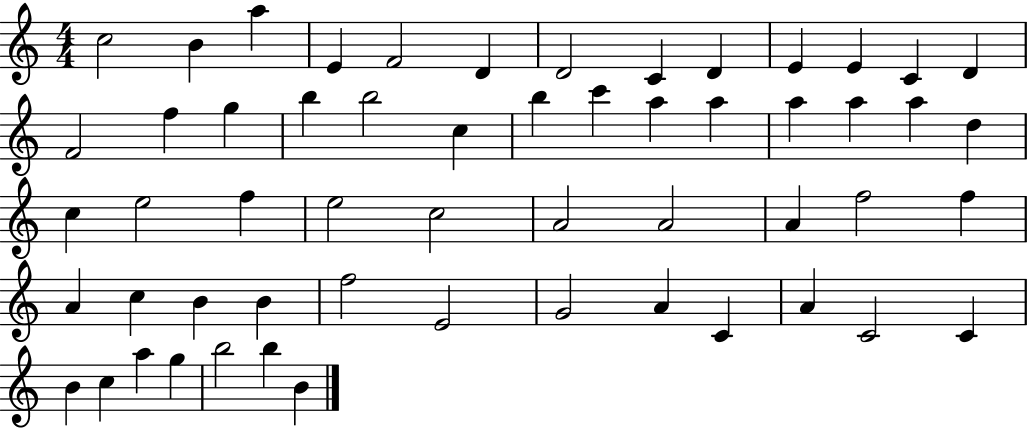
C5/h B4/q A5/q E4/q F4/h D4/q D4/h C4/q D4/q E4/q E4/q C4/q D4/q F4/h F5/q G5/q B5/q B5/h C5/q B5/q C6/q A5/q A5/q A5/q A5/q A5/q D5/q C5/q E5/h F5/q E5/h C5/h A4/h A4/h A4/q F5/h F5/q A4/q C5/q B4/q B4/q F5/h E4/h G4/h A4/q C4/q A4/q C4/h C4/q B4/q C5/q A5/q G5/q B5/h B5/q B4/q